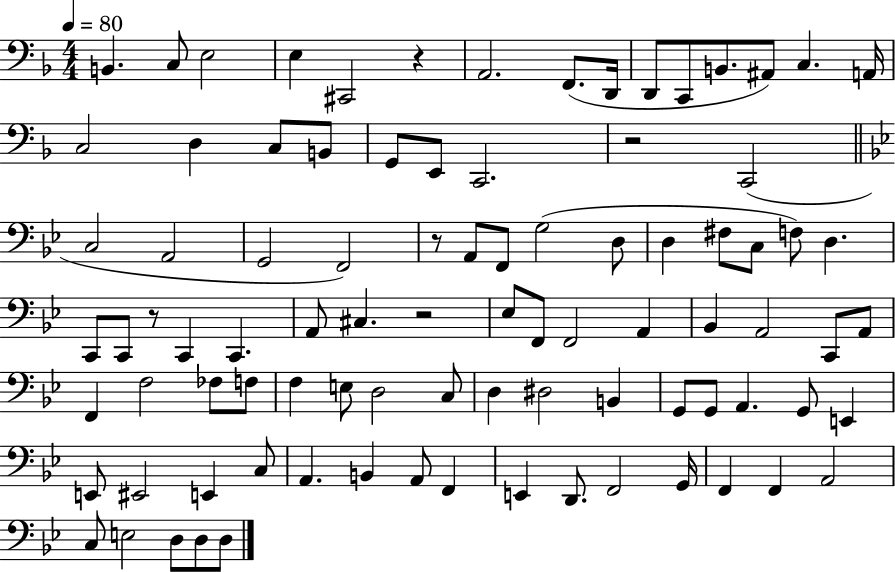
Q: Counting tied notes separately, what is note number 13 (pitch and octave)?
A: C3